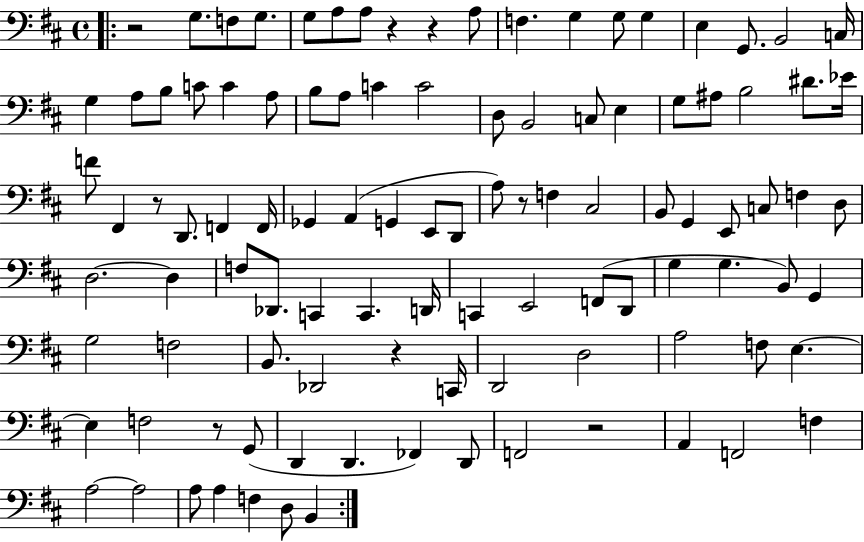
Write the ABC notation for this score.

X:1
T:
M:C
L:1/8
K:D clef=bass
|: z4 G,3/2 =F, G,3/2 | G, A, A, z2 z2 A, | =F,3 G,2 G, G,2 | E,2 G,,3/2 B,,4 =C,/2 |
G,2 A, B, =C =C2 A, | B, A, =C2 =C4 | D, B,,4 =C, E,2 | G, ^A, B,4 ^D3/2 _E/2 |
=F ^F,,2 z D,,3/2 =F,,2 =F,,/2 | _G,,2 (A,,2 =G,,2 E,, D,, | A,) z =F,2 C,4 | B,, G,,2 E,, =C, =F,2 D, |
D,6- D,2 | =F, _D,,3/2 =C,,2 =C,,3 =D,,/2 | =C,,2 E,,4 (=F,, D,, | G,2 G,3 B,,) G,,2 |
G,4 =F,4 | B,,3/2 _D,,4 z2 =C,,/2 | D,,4 D,4 | A,4 =F, E,3- |
E,2 =F,4 z (G,, | D,,2 D,,3 _F,,2) D,, | =F,,4 z4 | A,,2 =F,,4 =F,2 |
A,4- A,4 | A, A,2 =F,2 D, B,,2 :|